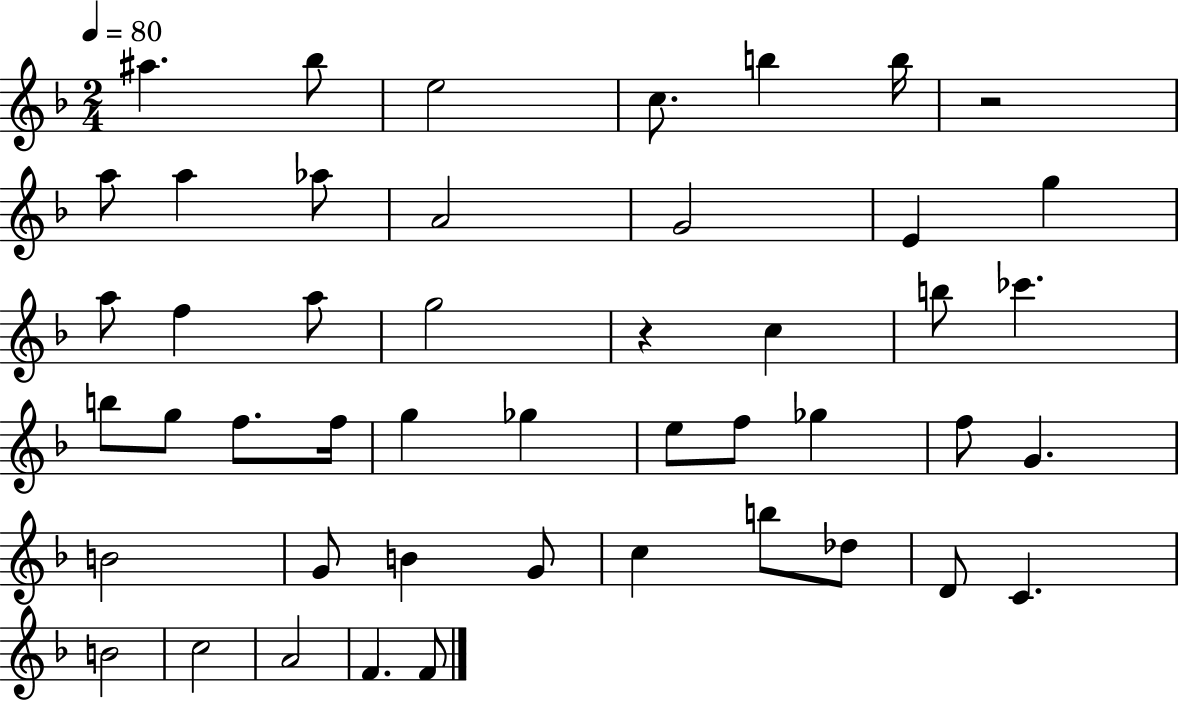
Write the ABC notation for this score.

X:1
T:
M:2/4
L:1/8
Q:1/4=80
K:F
^a3 b | e4 | c3/2 =b2 =b/2 | z4 |
a a2 _a | A4 | G4 | E2 g2 |
a f2 a | g4 | z2 c2 | =b _c'3 |
=b g f3/2 f/2 | g2 _g2 | e f _g2 | f G3 |
=B4 | G =B2 G | c2 =b _d | D C3 |
=B4 | c4 | A4 | F3 F |]